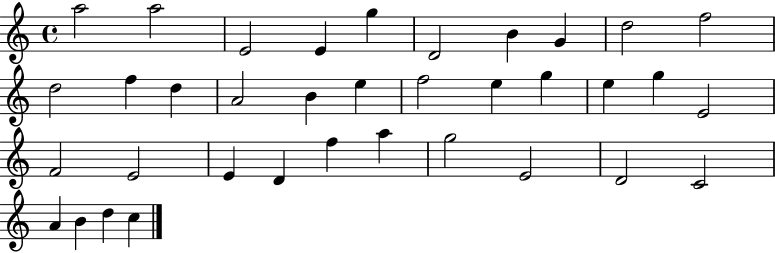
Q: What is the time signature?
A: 4/4